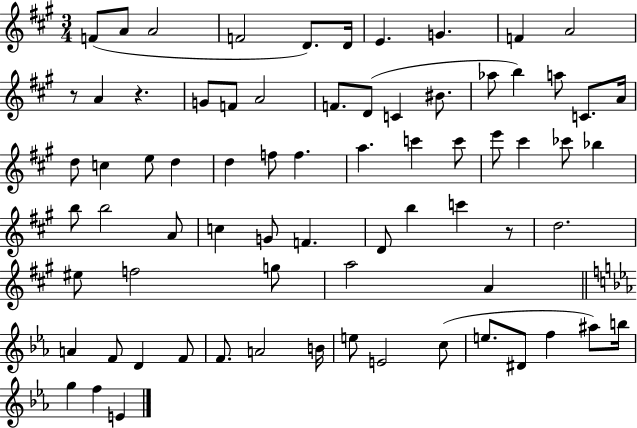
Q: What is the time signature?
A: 3/4